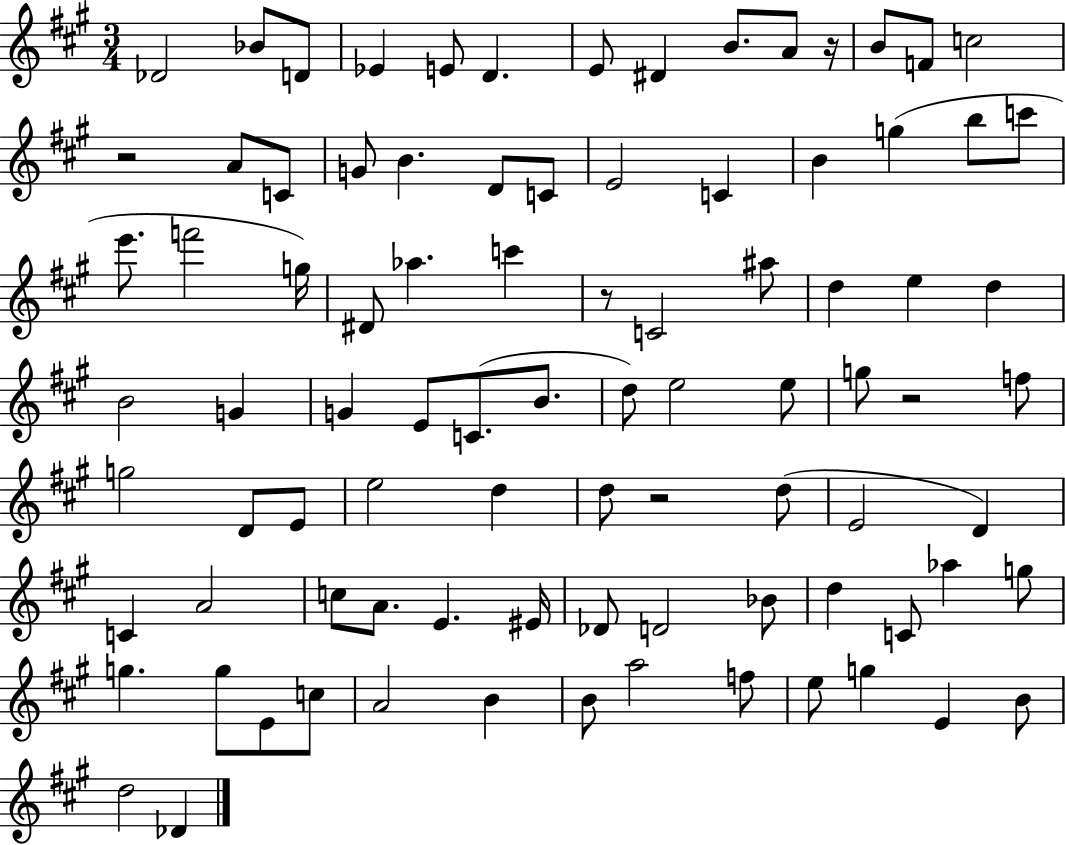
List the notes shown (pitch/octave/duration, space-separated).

Db4/h Bb4/e D4/e Eb4/q E4/e D4/q. E4/e D#4/q B4/e. A4/e R/s B4/e F4/e C5/h R/h A4/e C4/e G4/e B4/q. D4/e C4/e E4/h C4/q B4/q G5/q B5/e C6/e E6/e. F6/h G5/s D#4/e Ab5/q. C6/q R/e C4/h A#5/e D5/q E5/q D5/q B4/h G4/q G4/q E4/e C4/e. B4/e. D5/e E5/h E5/e G5/e R/h F5/e G5/h D4/e E4/e E5/h D5/q D5/e R/h D5/e E4/h D4/q C4/q A4/h C5/e A4/e. E4/q. E#4/s Db4/e D4/h Bb4/e D5/q C4/e Ab5/q G5/e G5/q. G5/e E4/e C5/e A4/h B4/q B4/e A5/h F5/e E5/e G5/q E4/q B4/e D5/h Db4/q